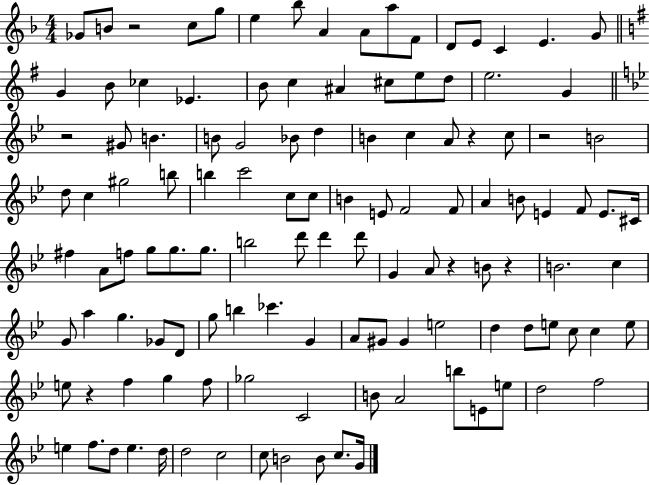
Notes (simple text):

Gb4/e B4/e R/h C5/e G5/e E5/q Bb5/e A4/q A4/e A5/e F4/e D4/e E4/e C4/q E4/q. G4/e G4/q B4/e Cb5/q Eb4/q. B4/e C5/q A#4/q C#5/e E5/e D5/e E5/h. G4/q R/h G#4/e B4/q. B4/e G4/h Bb4/e D5/q B4/q C5/q A4/e R/q C5/e R/h B4/h D5/e C5/q G#5/h B5/e B5/q C6/h C5/e C5/e B4/q E4/e F4/h F4/e A4/q B4/e E4/q F4/e E4/e. C#4/s F#5/q A4/e F5/e G5/e G5/e. G5/e. B5/h D6/e D6/q D6/e G4/q A4/e R/q B4/e R/q B4/h. C5/q G4/e A5/q G5/q. Gb4/e D4/e G5/e B5/q Cb6/q. G4/q A4/e G#4/e G#4/q E5/h D5/q D5/e E5/e C5/e C5/q E5/e E5/e R/q F5/q G5/q F5/e Gb5/h C4/h B4/e A4/h B5/e E4/e E5/e D5/h F5/h E5/q F5/e. D5/e E5/q. D5/s D5/h C5/h C5/e B4/h B4/e C5/e. G4/s